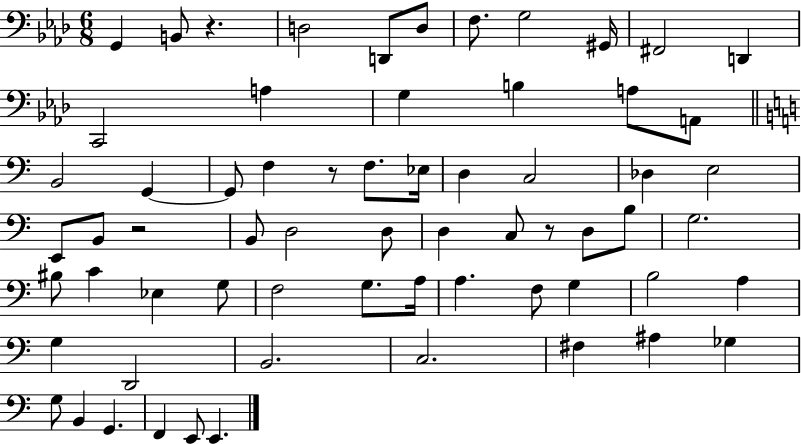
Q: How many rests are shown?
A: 4